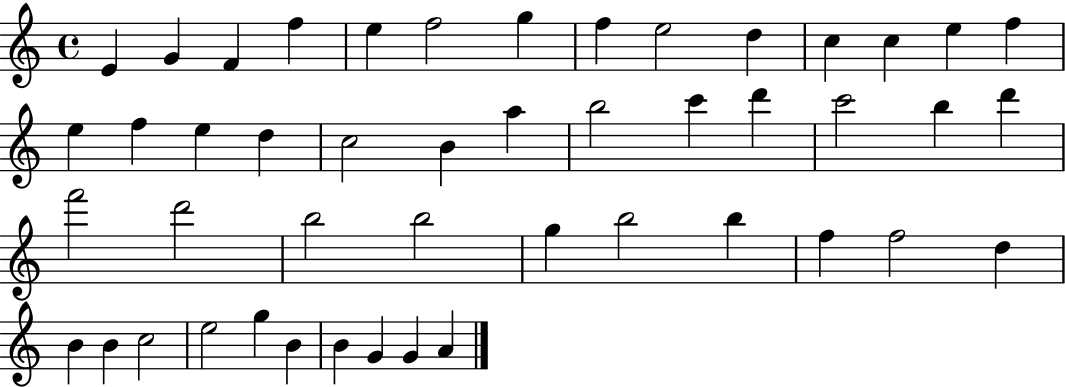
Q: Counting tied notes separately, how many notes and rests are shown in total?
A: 47